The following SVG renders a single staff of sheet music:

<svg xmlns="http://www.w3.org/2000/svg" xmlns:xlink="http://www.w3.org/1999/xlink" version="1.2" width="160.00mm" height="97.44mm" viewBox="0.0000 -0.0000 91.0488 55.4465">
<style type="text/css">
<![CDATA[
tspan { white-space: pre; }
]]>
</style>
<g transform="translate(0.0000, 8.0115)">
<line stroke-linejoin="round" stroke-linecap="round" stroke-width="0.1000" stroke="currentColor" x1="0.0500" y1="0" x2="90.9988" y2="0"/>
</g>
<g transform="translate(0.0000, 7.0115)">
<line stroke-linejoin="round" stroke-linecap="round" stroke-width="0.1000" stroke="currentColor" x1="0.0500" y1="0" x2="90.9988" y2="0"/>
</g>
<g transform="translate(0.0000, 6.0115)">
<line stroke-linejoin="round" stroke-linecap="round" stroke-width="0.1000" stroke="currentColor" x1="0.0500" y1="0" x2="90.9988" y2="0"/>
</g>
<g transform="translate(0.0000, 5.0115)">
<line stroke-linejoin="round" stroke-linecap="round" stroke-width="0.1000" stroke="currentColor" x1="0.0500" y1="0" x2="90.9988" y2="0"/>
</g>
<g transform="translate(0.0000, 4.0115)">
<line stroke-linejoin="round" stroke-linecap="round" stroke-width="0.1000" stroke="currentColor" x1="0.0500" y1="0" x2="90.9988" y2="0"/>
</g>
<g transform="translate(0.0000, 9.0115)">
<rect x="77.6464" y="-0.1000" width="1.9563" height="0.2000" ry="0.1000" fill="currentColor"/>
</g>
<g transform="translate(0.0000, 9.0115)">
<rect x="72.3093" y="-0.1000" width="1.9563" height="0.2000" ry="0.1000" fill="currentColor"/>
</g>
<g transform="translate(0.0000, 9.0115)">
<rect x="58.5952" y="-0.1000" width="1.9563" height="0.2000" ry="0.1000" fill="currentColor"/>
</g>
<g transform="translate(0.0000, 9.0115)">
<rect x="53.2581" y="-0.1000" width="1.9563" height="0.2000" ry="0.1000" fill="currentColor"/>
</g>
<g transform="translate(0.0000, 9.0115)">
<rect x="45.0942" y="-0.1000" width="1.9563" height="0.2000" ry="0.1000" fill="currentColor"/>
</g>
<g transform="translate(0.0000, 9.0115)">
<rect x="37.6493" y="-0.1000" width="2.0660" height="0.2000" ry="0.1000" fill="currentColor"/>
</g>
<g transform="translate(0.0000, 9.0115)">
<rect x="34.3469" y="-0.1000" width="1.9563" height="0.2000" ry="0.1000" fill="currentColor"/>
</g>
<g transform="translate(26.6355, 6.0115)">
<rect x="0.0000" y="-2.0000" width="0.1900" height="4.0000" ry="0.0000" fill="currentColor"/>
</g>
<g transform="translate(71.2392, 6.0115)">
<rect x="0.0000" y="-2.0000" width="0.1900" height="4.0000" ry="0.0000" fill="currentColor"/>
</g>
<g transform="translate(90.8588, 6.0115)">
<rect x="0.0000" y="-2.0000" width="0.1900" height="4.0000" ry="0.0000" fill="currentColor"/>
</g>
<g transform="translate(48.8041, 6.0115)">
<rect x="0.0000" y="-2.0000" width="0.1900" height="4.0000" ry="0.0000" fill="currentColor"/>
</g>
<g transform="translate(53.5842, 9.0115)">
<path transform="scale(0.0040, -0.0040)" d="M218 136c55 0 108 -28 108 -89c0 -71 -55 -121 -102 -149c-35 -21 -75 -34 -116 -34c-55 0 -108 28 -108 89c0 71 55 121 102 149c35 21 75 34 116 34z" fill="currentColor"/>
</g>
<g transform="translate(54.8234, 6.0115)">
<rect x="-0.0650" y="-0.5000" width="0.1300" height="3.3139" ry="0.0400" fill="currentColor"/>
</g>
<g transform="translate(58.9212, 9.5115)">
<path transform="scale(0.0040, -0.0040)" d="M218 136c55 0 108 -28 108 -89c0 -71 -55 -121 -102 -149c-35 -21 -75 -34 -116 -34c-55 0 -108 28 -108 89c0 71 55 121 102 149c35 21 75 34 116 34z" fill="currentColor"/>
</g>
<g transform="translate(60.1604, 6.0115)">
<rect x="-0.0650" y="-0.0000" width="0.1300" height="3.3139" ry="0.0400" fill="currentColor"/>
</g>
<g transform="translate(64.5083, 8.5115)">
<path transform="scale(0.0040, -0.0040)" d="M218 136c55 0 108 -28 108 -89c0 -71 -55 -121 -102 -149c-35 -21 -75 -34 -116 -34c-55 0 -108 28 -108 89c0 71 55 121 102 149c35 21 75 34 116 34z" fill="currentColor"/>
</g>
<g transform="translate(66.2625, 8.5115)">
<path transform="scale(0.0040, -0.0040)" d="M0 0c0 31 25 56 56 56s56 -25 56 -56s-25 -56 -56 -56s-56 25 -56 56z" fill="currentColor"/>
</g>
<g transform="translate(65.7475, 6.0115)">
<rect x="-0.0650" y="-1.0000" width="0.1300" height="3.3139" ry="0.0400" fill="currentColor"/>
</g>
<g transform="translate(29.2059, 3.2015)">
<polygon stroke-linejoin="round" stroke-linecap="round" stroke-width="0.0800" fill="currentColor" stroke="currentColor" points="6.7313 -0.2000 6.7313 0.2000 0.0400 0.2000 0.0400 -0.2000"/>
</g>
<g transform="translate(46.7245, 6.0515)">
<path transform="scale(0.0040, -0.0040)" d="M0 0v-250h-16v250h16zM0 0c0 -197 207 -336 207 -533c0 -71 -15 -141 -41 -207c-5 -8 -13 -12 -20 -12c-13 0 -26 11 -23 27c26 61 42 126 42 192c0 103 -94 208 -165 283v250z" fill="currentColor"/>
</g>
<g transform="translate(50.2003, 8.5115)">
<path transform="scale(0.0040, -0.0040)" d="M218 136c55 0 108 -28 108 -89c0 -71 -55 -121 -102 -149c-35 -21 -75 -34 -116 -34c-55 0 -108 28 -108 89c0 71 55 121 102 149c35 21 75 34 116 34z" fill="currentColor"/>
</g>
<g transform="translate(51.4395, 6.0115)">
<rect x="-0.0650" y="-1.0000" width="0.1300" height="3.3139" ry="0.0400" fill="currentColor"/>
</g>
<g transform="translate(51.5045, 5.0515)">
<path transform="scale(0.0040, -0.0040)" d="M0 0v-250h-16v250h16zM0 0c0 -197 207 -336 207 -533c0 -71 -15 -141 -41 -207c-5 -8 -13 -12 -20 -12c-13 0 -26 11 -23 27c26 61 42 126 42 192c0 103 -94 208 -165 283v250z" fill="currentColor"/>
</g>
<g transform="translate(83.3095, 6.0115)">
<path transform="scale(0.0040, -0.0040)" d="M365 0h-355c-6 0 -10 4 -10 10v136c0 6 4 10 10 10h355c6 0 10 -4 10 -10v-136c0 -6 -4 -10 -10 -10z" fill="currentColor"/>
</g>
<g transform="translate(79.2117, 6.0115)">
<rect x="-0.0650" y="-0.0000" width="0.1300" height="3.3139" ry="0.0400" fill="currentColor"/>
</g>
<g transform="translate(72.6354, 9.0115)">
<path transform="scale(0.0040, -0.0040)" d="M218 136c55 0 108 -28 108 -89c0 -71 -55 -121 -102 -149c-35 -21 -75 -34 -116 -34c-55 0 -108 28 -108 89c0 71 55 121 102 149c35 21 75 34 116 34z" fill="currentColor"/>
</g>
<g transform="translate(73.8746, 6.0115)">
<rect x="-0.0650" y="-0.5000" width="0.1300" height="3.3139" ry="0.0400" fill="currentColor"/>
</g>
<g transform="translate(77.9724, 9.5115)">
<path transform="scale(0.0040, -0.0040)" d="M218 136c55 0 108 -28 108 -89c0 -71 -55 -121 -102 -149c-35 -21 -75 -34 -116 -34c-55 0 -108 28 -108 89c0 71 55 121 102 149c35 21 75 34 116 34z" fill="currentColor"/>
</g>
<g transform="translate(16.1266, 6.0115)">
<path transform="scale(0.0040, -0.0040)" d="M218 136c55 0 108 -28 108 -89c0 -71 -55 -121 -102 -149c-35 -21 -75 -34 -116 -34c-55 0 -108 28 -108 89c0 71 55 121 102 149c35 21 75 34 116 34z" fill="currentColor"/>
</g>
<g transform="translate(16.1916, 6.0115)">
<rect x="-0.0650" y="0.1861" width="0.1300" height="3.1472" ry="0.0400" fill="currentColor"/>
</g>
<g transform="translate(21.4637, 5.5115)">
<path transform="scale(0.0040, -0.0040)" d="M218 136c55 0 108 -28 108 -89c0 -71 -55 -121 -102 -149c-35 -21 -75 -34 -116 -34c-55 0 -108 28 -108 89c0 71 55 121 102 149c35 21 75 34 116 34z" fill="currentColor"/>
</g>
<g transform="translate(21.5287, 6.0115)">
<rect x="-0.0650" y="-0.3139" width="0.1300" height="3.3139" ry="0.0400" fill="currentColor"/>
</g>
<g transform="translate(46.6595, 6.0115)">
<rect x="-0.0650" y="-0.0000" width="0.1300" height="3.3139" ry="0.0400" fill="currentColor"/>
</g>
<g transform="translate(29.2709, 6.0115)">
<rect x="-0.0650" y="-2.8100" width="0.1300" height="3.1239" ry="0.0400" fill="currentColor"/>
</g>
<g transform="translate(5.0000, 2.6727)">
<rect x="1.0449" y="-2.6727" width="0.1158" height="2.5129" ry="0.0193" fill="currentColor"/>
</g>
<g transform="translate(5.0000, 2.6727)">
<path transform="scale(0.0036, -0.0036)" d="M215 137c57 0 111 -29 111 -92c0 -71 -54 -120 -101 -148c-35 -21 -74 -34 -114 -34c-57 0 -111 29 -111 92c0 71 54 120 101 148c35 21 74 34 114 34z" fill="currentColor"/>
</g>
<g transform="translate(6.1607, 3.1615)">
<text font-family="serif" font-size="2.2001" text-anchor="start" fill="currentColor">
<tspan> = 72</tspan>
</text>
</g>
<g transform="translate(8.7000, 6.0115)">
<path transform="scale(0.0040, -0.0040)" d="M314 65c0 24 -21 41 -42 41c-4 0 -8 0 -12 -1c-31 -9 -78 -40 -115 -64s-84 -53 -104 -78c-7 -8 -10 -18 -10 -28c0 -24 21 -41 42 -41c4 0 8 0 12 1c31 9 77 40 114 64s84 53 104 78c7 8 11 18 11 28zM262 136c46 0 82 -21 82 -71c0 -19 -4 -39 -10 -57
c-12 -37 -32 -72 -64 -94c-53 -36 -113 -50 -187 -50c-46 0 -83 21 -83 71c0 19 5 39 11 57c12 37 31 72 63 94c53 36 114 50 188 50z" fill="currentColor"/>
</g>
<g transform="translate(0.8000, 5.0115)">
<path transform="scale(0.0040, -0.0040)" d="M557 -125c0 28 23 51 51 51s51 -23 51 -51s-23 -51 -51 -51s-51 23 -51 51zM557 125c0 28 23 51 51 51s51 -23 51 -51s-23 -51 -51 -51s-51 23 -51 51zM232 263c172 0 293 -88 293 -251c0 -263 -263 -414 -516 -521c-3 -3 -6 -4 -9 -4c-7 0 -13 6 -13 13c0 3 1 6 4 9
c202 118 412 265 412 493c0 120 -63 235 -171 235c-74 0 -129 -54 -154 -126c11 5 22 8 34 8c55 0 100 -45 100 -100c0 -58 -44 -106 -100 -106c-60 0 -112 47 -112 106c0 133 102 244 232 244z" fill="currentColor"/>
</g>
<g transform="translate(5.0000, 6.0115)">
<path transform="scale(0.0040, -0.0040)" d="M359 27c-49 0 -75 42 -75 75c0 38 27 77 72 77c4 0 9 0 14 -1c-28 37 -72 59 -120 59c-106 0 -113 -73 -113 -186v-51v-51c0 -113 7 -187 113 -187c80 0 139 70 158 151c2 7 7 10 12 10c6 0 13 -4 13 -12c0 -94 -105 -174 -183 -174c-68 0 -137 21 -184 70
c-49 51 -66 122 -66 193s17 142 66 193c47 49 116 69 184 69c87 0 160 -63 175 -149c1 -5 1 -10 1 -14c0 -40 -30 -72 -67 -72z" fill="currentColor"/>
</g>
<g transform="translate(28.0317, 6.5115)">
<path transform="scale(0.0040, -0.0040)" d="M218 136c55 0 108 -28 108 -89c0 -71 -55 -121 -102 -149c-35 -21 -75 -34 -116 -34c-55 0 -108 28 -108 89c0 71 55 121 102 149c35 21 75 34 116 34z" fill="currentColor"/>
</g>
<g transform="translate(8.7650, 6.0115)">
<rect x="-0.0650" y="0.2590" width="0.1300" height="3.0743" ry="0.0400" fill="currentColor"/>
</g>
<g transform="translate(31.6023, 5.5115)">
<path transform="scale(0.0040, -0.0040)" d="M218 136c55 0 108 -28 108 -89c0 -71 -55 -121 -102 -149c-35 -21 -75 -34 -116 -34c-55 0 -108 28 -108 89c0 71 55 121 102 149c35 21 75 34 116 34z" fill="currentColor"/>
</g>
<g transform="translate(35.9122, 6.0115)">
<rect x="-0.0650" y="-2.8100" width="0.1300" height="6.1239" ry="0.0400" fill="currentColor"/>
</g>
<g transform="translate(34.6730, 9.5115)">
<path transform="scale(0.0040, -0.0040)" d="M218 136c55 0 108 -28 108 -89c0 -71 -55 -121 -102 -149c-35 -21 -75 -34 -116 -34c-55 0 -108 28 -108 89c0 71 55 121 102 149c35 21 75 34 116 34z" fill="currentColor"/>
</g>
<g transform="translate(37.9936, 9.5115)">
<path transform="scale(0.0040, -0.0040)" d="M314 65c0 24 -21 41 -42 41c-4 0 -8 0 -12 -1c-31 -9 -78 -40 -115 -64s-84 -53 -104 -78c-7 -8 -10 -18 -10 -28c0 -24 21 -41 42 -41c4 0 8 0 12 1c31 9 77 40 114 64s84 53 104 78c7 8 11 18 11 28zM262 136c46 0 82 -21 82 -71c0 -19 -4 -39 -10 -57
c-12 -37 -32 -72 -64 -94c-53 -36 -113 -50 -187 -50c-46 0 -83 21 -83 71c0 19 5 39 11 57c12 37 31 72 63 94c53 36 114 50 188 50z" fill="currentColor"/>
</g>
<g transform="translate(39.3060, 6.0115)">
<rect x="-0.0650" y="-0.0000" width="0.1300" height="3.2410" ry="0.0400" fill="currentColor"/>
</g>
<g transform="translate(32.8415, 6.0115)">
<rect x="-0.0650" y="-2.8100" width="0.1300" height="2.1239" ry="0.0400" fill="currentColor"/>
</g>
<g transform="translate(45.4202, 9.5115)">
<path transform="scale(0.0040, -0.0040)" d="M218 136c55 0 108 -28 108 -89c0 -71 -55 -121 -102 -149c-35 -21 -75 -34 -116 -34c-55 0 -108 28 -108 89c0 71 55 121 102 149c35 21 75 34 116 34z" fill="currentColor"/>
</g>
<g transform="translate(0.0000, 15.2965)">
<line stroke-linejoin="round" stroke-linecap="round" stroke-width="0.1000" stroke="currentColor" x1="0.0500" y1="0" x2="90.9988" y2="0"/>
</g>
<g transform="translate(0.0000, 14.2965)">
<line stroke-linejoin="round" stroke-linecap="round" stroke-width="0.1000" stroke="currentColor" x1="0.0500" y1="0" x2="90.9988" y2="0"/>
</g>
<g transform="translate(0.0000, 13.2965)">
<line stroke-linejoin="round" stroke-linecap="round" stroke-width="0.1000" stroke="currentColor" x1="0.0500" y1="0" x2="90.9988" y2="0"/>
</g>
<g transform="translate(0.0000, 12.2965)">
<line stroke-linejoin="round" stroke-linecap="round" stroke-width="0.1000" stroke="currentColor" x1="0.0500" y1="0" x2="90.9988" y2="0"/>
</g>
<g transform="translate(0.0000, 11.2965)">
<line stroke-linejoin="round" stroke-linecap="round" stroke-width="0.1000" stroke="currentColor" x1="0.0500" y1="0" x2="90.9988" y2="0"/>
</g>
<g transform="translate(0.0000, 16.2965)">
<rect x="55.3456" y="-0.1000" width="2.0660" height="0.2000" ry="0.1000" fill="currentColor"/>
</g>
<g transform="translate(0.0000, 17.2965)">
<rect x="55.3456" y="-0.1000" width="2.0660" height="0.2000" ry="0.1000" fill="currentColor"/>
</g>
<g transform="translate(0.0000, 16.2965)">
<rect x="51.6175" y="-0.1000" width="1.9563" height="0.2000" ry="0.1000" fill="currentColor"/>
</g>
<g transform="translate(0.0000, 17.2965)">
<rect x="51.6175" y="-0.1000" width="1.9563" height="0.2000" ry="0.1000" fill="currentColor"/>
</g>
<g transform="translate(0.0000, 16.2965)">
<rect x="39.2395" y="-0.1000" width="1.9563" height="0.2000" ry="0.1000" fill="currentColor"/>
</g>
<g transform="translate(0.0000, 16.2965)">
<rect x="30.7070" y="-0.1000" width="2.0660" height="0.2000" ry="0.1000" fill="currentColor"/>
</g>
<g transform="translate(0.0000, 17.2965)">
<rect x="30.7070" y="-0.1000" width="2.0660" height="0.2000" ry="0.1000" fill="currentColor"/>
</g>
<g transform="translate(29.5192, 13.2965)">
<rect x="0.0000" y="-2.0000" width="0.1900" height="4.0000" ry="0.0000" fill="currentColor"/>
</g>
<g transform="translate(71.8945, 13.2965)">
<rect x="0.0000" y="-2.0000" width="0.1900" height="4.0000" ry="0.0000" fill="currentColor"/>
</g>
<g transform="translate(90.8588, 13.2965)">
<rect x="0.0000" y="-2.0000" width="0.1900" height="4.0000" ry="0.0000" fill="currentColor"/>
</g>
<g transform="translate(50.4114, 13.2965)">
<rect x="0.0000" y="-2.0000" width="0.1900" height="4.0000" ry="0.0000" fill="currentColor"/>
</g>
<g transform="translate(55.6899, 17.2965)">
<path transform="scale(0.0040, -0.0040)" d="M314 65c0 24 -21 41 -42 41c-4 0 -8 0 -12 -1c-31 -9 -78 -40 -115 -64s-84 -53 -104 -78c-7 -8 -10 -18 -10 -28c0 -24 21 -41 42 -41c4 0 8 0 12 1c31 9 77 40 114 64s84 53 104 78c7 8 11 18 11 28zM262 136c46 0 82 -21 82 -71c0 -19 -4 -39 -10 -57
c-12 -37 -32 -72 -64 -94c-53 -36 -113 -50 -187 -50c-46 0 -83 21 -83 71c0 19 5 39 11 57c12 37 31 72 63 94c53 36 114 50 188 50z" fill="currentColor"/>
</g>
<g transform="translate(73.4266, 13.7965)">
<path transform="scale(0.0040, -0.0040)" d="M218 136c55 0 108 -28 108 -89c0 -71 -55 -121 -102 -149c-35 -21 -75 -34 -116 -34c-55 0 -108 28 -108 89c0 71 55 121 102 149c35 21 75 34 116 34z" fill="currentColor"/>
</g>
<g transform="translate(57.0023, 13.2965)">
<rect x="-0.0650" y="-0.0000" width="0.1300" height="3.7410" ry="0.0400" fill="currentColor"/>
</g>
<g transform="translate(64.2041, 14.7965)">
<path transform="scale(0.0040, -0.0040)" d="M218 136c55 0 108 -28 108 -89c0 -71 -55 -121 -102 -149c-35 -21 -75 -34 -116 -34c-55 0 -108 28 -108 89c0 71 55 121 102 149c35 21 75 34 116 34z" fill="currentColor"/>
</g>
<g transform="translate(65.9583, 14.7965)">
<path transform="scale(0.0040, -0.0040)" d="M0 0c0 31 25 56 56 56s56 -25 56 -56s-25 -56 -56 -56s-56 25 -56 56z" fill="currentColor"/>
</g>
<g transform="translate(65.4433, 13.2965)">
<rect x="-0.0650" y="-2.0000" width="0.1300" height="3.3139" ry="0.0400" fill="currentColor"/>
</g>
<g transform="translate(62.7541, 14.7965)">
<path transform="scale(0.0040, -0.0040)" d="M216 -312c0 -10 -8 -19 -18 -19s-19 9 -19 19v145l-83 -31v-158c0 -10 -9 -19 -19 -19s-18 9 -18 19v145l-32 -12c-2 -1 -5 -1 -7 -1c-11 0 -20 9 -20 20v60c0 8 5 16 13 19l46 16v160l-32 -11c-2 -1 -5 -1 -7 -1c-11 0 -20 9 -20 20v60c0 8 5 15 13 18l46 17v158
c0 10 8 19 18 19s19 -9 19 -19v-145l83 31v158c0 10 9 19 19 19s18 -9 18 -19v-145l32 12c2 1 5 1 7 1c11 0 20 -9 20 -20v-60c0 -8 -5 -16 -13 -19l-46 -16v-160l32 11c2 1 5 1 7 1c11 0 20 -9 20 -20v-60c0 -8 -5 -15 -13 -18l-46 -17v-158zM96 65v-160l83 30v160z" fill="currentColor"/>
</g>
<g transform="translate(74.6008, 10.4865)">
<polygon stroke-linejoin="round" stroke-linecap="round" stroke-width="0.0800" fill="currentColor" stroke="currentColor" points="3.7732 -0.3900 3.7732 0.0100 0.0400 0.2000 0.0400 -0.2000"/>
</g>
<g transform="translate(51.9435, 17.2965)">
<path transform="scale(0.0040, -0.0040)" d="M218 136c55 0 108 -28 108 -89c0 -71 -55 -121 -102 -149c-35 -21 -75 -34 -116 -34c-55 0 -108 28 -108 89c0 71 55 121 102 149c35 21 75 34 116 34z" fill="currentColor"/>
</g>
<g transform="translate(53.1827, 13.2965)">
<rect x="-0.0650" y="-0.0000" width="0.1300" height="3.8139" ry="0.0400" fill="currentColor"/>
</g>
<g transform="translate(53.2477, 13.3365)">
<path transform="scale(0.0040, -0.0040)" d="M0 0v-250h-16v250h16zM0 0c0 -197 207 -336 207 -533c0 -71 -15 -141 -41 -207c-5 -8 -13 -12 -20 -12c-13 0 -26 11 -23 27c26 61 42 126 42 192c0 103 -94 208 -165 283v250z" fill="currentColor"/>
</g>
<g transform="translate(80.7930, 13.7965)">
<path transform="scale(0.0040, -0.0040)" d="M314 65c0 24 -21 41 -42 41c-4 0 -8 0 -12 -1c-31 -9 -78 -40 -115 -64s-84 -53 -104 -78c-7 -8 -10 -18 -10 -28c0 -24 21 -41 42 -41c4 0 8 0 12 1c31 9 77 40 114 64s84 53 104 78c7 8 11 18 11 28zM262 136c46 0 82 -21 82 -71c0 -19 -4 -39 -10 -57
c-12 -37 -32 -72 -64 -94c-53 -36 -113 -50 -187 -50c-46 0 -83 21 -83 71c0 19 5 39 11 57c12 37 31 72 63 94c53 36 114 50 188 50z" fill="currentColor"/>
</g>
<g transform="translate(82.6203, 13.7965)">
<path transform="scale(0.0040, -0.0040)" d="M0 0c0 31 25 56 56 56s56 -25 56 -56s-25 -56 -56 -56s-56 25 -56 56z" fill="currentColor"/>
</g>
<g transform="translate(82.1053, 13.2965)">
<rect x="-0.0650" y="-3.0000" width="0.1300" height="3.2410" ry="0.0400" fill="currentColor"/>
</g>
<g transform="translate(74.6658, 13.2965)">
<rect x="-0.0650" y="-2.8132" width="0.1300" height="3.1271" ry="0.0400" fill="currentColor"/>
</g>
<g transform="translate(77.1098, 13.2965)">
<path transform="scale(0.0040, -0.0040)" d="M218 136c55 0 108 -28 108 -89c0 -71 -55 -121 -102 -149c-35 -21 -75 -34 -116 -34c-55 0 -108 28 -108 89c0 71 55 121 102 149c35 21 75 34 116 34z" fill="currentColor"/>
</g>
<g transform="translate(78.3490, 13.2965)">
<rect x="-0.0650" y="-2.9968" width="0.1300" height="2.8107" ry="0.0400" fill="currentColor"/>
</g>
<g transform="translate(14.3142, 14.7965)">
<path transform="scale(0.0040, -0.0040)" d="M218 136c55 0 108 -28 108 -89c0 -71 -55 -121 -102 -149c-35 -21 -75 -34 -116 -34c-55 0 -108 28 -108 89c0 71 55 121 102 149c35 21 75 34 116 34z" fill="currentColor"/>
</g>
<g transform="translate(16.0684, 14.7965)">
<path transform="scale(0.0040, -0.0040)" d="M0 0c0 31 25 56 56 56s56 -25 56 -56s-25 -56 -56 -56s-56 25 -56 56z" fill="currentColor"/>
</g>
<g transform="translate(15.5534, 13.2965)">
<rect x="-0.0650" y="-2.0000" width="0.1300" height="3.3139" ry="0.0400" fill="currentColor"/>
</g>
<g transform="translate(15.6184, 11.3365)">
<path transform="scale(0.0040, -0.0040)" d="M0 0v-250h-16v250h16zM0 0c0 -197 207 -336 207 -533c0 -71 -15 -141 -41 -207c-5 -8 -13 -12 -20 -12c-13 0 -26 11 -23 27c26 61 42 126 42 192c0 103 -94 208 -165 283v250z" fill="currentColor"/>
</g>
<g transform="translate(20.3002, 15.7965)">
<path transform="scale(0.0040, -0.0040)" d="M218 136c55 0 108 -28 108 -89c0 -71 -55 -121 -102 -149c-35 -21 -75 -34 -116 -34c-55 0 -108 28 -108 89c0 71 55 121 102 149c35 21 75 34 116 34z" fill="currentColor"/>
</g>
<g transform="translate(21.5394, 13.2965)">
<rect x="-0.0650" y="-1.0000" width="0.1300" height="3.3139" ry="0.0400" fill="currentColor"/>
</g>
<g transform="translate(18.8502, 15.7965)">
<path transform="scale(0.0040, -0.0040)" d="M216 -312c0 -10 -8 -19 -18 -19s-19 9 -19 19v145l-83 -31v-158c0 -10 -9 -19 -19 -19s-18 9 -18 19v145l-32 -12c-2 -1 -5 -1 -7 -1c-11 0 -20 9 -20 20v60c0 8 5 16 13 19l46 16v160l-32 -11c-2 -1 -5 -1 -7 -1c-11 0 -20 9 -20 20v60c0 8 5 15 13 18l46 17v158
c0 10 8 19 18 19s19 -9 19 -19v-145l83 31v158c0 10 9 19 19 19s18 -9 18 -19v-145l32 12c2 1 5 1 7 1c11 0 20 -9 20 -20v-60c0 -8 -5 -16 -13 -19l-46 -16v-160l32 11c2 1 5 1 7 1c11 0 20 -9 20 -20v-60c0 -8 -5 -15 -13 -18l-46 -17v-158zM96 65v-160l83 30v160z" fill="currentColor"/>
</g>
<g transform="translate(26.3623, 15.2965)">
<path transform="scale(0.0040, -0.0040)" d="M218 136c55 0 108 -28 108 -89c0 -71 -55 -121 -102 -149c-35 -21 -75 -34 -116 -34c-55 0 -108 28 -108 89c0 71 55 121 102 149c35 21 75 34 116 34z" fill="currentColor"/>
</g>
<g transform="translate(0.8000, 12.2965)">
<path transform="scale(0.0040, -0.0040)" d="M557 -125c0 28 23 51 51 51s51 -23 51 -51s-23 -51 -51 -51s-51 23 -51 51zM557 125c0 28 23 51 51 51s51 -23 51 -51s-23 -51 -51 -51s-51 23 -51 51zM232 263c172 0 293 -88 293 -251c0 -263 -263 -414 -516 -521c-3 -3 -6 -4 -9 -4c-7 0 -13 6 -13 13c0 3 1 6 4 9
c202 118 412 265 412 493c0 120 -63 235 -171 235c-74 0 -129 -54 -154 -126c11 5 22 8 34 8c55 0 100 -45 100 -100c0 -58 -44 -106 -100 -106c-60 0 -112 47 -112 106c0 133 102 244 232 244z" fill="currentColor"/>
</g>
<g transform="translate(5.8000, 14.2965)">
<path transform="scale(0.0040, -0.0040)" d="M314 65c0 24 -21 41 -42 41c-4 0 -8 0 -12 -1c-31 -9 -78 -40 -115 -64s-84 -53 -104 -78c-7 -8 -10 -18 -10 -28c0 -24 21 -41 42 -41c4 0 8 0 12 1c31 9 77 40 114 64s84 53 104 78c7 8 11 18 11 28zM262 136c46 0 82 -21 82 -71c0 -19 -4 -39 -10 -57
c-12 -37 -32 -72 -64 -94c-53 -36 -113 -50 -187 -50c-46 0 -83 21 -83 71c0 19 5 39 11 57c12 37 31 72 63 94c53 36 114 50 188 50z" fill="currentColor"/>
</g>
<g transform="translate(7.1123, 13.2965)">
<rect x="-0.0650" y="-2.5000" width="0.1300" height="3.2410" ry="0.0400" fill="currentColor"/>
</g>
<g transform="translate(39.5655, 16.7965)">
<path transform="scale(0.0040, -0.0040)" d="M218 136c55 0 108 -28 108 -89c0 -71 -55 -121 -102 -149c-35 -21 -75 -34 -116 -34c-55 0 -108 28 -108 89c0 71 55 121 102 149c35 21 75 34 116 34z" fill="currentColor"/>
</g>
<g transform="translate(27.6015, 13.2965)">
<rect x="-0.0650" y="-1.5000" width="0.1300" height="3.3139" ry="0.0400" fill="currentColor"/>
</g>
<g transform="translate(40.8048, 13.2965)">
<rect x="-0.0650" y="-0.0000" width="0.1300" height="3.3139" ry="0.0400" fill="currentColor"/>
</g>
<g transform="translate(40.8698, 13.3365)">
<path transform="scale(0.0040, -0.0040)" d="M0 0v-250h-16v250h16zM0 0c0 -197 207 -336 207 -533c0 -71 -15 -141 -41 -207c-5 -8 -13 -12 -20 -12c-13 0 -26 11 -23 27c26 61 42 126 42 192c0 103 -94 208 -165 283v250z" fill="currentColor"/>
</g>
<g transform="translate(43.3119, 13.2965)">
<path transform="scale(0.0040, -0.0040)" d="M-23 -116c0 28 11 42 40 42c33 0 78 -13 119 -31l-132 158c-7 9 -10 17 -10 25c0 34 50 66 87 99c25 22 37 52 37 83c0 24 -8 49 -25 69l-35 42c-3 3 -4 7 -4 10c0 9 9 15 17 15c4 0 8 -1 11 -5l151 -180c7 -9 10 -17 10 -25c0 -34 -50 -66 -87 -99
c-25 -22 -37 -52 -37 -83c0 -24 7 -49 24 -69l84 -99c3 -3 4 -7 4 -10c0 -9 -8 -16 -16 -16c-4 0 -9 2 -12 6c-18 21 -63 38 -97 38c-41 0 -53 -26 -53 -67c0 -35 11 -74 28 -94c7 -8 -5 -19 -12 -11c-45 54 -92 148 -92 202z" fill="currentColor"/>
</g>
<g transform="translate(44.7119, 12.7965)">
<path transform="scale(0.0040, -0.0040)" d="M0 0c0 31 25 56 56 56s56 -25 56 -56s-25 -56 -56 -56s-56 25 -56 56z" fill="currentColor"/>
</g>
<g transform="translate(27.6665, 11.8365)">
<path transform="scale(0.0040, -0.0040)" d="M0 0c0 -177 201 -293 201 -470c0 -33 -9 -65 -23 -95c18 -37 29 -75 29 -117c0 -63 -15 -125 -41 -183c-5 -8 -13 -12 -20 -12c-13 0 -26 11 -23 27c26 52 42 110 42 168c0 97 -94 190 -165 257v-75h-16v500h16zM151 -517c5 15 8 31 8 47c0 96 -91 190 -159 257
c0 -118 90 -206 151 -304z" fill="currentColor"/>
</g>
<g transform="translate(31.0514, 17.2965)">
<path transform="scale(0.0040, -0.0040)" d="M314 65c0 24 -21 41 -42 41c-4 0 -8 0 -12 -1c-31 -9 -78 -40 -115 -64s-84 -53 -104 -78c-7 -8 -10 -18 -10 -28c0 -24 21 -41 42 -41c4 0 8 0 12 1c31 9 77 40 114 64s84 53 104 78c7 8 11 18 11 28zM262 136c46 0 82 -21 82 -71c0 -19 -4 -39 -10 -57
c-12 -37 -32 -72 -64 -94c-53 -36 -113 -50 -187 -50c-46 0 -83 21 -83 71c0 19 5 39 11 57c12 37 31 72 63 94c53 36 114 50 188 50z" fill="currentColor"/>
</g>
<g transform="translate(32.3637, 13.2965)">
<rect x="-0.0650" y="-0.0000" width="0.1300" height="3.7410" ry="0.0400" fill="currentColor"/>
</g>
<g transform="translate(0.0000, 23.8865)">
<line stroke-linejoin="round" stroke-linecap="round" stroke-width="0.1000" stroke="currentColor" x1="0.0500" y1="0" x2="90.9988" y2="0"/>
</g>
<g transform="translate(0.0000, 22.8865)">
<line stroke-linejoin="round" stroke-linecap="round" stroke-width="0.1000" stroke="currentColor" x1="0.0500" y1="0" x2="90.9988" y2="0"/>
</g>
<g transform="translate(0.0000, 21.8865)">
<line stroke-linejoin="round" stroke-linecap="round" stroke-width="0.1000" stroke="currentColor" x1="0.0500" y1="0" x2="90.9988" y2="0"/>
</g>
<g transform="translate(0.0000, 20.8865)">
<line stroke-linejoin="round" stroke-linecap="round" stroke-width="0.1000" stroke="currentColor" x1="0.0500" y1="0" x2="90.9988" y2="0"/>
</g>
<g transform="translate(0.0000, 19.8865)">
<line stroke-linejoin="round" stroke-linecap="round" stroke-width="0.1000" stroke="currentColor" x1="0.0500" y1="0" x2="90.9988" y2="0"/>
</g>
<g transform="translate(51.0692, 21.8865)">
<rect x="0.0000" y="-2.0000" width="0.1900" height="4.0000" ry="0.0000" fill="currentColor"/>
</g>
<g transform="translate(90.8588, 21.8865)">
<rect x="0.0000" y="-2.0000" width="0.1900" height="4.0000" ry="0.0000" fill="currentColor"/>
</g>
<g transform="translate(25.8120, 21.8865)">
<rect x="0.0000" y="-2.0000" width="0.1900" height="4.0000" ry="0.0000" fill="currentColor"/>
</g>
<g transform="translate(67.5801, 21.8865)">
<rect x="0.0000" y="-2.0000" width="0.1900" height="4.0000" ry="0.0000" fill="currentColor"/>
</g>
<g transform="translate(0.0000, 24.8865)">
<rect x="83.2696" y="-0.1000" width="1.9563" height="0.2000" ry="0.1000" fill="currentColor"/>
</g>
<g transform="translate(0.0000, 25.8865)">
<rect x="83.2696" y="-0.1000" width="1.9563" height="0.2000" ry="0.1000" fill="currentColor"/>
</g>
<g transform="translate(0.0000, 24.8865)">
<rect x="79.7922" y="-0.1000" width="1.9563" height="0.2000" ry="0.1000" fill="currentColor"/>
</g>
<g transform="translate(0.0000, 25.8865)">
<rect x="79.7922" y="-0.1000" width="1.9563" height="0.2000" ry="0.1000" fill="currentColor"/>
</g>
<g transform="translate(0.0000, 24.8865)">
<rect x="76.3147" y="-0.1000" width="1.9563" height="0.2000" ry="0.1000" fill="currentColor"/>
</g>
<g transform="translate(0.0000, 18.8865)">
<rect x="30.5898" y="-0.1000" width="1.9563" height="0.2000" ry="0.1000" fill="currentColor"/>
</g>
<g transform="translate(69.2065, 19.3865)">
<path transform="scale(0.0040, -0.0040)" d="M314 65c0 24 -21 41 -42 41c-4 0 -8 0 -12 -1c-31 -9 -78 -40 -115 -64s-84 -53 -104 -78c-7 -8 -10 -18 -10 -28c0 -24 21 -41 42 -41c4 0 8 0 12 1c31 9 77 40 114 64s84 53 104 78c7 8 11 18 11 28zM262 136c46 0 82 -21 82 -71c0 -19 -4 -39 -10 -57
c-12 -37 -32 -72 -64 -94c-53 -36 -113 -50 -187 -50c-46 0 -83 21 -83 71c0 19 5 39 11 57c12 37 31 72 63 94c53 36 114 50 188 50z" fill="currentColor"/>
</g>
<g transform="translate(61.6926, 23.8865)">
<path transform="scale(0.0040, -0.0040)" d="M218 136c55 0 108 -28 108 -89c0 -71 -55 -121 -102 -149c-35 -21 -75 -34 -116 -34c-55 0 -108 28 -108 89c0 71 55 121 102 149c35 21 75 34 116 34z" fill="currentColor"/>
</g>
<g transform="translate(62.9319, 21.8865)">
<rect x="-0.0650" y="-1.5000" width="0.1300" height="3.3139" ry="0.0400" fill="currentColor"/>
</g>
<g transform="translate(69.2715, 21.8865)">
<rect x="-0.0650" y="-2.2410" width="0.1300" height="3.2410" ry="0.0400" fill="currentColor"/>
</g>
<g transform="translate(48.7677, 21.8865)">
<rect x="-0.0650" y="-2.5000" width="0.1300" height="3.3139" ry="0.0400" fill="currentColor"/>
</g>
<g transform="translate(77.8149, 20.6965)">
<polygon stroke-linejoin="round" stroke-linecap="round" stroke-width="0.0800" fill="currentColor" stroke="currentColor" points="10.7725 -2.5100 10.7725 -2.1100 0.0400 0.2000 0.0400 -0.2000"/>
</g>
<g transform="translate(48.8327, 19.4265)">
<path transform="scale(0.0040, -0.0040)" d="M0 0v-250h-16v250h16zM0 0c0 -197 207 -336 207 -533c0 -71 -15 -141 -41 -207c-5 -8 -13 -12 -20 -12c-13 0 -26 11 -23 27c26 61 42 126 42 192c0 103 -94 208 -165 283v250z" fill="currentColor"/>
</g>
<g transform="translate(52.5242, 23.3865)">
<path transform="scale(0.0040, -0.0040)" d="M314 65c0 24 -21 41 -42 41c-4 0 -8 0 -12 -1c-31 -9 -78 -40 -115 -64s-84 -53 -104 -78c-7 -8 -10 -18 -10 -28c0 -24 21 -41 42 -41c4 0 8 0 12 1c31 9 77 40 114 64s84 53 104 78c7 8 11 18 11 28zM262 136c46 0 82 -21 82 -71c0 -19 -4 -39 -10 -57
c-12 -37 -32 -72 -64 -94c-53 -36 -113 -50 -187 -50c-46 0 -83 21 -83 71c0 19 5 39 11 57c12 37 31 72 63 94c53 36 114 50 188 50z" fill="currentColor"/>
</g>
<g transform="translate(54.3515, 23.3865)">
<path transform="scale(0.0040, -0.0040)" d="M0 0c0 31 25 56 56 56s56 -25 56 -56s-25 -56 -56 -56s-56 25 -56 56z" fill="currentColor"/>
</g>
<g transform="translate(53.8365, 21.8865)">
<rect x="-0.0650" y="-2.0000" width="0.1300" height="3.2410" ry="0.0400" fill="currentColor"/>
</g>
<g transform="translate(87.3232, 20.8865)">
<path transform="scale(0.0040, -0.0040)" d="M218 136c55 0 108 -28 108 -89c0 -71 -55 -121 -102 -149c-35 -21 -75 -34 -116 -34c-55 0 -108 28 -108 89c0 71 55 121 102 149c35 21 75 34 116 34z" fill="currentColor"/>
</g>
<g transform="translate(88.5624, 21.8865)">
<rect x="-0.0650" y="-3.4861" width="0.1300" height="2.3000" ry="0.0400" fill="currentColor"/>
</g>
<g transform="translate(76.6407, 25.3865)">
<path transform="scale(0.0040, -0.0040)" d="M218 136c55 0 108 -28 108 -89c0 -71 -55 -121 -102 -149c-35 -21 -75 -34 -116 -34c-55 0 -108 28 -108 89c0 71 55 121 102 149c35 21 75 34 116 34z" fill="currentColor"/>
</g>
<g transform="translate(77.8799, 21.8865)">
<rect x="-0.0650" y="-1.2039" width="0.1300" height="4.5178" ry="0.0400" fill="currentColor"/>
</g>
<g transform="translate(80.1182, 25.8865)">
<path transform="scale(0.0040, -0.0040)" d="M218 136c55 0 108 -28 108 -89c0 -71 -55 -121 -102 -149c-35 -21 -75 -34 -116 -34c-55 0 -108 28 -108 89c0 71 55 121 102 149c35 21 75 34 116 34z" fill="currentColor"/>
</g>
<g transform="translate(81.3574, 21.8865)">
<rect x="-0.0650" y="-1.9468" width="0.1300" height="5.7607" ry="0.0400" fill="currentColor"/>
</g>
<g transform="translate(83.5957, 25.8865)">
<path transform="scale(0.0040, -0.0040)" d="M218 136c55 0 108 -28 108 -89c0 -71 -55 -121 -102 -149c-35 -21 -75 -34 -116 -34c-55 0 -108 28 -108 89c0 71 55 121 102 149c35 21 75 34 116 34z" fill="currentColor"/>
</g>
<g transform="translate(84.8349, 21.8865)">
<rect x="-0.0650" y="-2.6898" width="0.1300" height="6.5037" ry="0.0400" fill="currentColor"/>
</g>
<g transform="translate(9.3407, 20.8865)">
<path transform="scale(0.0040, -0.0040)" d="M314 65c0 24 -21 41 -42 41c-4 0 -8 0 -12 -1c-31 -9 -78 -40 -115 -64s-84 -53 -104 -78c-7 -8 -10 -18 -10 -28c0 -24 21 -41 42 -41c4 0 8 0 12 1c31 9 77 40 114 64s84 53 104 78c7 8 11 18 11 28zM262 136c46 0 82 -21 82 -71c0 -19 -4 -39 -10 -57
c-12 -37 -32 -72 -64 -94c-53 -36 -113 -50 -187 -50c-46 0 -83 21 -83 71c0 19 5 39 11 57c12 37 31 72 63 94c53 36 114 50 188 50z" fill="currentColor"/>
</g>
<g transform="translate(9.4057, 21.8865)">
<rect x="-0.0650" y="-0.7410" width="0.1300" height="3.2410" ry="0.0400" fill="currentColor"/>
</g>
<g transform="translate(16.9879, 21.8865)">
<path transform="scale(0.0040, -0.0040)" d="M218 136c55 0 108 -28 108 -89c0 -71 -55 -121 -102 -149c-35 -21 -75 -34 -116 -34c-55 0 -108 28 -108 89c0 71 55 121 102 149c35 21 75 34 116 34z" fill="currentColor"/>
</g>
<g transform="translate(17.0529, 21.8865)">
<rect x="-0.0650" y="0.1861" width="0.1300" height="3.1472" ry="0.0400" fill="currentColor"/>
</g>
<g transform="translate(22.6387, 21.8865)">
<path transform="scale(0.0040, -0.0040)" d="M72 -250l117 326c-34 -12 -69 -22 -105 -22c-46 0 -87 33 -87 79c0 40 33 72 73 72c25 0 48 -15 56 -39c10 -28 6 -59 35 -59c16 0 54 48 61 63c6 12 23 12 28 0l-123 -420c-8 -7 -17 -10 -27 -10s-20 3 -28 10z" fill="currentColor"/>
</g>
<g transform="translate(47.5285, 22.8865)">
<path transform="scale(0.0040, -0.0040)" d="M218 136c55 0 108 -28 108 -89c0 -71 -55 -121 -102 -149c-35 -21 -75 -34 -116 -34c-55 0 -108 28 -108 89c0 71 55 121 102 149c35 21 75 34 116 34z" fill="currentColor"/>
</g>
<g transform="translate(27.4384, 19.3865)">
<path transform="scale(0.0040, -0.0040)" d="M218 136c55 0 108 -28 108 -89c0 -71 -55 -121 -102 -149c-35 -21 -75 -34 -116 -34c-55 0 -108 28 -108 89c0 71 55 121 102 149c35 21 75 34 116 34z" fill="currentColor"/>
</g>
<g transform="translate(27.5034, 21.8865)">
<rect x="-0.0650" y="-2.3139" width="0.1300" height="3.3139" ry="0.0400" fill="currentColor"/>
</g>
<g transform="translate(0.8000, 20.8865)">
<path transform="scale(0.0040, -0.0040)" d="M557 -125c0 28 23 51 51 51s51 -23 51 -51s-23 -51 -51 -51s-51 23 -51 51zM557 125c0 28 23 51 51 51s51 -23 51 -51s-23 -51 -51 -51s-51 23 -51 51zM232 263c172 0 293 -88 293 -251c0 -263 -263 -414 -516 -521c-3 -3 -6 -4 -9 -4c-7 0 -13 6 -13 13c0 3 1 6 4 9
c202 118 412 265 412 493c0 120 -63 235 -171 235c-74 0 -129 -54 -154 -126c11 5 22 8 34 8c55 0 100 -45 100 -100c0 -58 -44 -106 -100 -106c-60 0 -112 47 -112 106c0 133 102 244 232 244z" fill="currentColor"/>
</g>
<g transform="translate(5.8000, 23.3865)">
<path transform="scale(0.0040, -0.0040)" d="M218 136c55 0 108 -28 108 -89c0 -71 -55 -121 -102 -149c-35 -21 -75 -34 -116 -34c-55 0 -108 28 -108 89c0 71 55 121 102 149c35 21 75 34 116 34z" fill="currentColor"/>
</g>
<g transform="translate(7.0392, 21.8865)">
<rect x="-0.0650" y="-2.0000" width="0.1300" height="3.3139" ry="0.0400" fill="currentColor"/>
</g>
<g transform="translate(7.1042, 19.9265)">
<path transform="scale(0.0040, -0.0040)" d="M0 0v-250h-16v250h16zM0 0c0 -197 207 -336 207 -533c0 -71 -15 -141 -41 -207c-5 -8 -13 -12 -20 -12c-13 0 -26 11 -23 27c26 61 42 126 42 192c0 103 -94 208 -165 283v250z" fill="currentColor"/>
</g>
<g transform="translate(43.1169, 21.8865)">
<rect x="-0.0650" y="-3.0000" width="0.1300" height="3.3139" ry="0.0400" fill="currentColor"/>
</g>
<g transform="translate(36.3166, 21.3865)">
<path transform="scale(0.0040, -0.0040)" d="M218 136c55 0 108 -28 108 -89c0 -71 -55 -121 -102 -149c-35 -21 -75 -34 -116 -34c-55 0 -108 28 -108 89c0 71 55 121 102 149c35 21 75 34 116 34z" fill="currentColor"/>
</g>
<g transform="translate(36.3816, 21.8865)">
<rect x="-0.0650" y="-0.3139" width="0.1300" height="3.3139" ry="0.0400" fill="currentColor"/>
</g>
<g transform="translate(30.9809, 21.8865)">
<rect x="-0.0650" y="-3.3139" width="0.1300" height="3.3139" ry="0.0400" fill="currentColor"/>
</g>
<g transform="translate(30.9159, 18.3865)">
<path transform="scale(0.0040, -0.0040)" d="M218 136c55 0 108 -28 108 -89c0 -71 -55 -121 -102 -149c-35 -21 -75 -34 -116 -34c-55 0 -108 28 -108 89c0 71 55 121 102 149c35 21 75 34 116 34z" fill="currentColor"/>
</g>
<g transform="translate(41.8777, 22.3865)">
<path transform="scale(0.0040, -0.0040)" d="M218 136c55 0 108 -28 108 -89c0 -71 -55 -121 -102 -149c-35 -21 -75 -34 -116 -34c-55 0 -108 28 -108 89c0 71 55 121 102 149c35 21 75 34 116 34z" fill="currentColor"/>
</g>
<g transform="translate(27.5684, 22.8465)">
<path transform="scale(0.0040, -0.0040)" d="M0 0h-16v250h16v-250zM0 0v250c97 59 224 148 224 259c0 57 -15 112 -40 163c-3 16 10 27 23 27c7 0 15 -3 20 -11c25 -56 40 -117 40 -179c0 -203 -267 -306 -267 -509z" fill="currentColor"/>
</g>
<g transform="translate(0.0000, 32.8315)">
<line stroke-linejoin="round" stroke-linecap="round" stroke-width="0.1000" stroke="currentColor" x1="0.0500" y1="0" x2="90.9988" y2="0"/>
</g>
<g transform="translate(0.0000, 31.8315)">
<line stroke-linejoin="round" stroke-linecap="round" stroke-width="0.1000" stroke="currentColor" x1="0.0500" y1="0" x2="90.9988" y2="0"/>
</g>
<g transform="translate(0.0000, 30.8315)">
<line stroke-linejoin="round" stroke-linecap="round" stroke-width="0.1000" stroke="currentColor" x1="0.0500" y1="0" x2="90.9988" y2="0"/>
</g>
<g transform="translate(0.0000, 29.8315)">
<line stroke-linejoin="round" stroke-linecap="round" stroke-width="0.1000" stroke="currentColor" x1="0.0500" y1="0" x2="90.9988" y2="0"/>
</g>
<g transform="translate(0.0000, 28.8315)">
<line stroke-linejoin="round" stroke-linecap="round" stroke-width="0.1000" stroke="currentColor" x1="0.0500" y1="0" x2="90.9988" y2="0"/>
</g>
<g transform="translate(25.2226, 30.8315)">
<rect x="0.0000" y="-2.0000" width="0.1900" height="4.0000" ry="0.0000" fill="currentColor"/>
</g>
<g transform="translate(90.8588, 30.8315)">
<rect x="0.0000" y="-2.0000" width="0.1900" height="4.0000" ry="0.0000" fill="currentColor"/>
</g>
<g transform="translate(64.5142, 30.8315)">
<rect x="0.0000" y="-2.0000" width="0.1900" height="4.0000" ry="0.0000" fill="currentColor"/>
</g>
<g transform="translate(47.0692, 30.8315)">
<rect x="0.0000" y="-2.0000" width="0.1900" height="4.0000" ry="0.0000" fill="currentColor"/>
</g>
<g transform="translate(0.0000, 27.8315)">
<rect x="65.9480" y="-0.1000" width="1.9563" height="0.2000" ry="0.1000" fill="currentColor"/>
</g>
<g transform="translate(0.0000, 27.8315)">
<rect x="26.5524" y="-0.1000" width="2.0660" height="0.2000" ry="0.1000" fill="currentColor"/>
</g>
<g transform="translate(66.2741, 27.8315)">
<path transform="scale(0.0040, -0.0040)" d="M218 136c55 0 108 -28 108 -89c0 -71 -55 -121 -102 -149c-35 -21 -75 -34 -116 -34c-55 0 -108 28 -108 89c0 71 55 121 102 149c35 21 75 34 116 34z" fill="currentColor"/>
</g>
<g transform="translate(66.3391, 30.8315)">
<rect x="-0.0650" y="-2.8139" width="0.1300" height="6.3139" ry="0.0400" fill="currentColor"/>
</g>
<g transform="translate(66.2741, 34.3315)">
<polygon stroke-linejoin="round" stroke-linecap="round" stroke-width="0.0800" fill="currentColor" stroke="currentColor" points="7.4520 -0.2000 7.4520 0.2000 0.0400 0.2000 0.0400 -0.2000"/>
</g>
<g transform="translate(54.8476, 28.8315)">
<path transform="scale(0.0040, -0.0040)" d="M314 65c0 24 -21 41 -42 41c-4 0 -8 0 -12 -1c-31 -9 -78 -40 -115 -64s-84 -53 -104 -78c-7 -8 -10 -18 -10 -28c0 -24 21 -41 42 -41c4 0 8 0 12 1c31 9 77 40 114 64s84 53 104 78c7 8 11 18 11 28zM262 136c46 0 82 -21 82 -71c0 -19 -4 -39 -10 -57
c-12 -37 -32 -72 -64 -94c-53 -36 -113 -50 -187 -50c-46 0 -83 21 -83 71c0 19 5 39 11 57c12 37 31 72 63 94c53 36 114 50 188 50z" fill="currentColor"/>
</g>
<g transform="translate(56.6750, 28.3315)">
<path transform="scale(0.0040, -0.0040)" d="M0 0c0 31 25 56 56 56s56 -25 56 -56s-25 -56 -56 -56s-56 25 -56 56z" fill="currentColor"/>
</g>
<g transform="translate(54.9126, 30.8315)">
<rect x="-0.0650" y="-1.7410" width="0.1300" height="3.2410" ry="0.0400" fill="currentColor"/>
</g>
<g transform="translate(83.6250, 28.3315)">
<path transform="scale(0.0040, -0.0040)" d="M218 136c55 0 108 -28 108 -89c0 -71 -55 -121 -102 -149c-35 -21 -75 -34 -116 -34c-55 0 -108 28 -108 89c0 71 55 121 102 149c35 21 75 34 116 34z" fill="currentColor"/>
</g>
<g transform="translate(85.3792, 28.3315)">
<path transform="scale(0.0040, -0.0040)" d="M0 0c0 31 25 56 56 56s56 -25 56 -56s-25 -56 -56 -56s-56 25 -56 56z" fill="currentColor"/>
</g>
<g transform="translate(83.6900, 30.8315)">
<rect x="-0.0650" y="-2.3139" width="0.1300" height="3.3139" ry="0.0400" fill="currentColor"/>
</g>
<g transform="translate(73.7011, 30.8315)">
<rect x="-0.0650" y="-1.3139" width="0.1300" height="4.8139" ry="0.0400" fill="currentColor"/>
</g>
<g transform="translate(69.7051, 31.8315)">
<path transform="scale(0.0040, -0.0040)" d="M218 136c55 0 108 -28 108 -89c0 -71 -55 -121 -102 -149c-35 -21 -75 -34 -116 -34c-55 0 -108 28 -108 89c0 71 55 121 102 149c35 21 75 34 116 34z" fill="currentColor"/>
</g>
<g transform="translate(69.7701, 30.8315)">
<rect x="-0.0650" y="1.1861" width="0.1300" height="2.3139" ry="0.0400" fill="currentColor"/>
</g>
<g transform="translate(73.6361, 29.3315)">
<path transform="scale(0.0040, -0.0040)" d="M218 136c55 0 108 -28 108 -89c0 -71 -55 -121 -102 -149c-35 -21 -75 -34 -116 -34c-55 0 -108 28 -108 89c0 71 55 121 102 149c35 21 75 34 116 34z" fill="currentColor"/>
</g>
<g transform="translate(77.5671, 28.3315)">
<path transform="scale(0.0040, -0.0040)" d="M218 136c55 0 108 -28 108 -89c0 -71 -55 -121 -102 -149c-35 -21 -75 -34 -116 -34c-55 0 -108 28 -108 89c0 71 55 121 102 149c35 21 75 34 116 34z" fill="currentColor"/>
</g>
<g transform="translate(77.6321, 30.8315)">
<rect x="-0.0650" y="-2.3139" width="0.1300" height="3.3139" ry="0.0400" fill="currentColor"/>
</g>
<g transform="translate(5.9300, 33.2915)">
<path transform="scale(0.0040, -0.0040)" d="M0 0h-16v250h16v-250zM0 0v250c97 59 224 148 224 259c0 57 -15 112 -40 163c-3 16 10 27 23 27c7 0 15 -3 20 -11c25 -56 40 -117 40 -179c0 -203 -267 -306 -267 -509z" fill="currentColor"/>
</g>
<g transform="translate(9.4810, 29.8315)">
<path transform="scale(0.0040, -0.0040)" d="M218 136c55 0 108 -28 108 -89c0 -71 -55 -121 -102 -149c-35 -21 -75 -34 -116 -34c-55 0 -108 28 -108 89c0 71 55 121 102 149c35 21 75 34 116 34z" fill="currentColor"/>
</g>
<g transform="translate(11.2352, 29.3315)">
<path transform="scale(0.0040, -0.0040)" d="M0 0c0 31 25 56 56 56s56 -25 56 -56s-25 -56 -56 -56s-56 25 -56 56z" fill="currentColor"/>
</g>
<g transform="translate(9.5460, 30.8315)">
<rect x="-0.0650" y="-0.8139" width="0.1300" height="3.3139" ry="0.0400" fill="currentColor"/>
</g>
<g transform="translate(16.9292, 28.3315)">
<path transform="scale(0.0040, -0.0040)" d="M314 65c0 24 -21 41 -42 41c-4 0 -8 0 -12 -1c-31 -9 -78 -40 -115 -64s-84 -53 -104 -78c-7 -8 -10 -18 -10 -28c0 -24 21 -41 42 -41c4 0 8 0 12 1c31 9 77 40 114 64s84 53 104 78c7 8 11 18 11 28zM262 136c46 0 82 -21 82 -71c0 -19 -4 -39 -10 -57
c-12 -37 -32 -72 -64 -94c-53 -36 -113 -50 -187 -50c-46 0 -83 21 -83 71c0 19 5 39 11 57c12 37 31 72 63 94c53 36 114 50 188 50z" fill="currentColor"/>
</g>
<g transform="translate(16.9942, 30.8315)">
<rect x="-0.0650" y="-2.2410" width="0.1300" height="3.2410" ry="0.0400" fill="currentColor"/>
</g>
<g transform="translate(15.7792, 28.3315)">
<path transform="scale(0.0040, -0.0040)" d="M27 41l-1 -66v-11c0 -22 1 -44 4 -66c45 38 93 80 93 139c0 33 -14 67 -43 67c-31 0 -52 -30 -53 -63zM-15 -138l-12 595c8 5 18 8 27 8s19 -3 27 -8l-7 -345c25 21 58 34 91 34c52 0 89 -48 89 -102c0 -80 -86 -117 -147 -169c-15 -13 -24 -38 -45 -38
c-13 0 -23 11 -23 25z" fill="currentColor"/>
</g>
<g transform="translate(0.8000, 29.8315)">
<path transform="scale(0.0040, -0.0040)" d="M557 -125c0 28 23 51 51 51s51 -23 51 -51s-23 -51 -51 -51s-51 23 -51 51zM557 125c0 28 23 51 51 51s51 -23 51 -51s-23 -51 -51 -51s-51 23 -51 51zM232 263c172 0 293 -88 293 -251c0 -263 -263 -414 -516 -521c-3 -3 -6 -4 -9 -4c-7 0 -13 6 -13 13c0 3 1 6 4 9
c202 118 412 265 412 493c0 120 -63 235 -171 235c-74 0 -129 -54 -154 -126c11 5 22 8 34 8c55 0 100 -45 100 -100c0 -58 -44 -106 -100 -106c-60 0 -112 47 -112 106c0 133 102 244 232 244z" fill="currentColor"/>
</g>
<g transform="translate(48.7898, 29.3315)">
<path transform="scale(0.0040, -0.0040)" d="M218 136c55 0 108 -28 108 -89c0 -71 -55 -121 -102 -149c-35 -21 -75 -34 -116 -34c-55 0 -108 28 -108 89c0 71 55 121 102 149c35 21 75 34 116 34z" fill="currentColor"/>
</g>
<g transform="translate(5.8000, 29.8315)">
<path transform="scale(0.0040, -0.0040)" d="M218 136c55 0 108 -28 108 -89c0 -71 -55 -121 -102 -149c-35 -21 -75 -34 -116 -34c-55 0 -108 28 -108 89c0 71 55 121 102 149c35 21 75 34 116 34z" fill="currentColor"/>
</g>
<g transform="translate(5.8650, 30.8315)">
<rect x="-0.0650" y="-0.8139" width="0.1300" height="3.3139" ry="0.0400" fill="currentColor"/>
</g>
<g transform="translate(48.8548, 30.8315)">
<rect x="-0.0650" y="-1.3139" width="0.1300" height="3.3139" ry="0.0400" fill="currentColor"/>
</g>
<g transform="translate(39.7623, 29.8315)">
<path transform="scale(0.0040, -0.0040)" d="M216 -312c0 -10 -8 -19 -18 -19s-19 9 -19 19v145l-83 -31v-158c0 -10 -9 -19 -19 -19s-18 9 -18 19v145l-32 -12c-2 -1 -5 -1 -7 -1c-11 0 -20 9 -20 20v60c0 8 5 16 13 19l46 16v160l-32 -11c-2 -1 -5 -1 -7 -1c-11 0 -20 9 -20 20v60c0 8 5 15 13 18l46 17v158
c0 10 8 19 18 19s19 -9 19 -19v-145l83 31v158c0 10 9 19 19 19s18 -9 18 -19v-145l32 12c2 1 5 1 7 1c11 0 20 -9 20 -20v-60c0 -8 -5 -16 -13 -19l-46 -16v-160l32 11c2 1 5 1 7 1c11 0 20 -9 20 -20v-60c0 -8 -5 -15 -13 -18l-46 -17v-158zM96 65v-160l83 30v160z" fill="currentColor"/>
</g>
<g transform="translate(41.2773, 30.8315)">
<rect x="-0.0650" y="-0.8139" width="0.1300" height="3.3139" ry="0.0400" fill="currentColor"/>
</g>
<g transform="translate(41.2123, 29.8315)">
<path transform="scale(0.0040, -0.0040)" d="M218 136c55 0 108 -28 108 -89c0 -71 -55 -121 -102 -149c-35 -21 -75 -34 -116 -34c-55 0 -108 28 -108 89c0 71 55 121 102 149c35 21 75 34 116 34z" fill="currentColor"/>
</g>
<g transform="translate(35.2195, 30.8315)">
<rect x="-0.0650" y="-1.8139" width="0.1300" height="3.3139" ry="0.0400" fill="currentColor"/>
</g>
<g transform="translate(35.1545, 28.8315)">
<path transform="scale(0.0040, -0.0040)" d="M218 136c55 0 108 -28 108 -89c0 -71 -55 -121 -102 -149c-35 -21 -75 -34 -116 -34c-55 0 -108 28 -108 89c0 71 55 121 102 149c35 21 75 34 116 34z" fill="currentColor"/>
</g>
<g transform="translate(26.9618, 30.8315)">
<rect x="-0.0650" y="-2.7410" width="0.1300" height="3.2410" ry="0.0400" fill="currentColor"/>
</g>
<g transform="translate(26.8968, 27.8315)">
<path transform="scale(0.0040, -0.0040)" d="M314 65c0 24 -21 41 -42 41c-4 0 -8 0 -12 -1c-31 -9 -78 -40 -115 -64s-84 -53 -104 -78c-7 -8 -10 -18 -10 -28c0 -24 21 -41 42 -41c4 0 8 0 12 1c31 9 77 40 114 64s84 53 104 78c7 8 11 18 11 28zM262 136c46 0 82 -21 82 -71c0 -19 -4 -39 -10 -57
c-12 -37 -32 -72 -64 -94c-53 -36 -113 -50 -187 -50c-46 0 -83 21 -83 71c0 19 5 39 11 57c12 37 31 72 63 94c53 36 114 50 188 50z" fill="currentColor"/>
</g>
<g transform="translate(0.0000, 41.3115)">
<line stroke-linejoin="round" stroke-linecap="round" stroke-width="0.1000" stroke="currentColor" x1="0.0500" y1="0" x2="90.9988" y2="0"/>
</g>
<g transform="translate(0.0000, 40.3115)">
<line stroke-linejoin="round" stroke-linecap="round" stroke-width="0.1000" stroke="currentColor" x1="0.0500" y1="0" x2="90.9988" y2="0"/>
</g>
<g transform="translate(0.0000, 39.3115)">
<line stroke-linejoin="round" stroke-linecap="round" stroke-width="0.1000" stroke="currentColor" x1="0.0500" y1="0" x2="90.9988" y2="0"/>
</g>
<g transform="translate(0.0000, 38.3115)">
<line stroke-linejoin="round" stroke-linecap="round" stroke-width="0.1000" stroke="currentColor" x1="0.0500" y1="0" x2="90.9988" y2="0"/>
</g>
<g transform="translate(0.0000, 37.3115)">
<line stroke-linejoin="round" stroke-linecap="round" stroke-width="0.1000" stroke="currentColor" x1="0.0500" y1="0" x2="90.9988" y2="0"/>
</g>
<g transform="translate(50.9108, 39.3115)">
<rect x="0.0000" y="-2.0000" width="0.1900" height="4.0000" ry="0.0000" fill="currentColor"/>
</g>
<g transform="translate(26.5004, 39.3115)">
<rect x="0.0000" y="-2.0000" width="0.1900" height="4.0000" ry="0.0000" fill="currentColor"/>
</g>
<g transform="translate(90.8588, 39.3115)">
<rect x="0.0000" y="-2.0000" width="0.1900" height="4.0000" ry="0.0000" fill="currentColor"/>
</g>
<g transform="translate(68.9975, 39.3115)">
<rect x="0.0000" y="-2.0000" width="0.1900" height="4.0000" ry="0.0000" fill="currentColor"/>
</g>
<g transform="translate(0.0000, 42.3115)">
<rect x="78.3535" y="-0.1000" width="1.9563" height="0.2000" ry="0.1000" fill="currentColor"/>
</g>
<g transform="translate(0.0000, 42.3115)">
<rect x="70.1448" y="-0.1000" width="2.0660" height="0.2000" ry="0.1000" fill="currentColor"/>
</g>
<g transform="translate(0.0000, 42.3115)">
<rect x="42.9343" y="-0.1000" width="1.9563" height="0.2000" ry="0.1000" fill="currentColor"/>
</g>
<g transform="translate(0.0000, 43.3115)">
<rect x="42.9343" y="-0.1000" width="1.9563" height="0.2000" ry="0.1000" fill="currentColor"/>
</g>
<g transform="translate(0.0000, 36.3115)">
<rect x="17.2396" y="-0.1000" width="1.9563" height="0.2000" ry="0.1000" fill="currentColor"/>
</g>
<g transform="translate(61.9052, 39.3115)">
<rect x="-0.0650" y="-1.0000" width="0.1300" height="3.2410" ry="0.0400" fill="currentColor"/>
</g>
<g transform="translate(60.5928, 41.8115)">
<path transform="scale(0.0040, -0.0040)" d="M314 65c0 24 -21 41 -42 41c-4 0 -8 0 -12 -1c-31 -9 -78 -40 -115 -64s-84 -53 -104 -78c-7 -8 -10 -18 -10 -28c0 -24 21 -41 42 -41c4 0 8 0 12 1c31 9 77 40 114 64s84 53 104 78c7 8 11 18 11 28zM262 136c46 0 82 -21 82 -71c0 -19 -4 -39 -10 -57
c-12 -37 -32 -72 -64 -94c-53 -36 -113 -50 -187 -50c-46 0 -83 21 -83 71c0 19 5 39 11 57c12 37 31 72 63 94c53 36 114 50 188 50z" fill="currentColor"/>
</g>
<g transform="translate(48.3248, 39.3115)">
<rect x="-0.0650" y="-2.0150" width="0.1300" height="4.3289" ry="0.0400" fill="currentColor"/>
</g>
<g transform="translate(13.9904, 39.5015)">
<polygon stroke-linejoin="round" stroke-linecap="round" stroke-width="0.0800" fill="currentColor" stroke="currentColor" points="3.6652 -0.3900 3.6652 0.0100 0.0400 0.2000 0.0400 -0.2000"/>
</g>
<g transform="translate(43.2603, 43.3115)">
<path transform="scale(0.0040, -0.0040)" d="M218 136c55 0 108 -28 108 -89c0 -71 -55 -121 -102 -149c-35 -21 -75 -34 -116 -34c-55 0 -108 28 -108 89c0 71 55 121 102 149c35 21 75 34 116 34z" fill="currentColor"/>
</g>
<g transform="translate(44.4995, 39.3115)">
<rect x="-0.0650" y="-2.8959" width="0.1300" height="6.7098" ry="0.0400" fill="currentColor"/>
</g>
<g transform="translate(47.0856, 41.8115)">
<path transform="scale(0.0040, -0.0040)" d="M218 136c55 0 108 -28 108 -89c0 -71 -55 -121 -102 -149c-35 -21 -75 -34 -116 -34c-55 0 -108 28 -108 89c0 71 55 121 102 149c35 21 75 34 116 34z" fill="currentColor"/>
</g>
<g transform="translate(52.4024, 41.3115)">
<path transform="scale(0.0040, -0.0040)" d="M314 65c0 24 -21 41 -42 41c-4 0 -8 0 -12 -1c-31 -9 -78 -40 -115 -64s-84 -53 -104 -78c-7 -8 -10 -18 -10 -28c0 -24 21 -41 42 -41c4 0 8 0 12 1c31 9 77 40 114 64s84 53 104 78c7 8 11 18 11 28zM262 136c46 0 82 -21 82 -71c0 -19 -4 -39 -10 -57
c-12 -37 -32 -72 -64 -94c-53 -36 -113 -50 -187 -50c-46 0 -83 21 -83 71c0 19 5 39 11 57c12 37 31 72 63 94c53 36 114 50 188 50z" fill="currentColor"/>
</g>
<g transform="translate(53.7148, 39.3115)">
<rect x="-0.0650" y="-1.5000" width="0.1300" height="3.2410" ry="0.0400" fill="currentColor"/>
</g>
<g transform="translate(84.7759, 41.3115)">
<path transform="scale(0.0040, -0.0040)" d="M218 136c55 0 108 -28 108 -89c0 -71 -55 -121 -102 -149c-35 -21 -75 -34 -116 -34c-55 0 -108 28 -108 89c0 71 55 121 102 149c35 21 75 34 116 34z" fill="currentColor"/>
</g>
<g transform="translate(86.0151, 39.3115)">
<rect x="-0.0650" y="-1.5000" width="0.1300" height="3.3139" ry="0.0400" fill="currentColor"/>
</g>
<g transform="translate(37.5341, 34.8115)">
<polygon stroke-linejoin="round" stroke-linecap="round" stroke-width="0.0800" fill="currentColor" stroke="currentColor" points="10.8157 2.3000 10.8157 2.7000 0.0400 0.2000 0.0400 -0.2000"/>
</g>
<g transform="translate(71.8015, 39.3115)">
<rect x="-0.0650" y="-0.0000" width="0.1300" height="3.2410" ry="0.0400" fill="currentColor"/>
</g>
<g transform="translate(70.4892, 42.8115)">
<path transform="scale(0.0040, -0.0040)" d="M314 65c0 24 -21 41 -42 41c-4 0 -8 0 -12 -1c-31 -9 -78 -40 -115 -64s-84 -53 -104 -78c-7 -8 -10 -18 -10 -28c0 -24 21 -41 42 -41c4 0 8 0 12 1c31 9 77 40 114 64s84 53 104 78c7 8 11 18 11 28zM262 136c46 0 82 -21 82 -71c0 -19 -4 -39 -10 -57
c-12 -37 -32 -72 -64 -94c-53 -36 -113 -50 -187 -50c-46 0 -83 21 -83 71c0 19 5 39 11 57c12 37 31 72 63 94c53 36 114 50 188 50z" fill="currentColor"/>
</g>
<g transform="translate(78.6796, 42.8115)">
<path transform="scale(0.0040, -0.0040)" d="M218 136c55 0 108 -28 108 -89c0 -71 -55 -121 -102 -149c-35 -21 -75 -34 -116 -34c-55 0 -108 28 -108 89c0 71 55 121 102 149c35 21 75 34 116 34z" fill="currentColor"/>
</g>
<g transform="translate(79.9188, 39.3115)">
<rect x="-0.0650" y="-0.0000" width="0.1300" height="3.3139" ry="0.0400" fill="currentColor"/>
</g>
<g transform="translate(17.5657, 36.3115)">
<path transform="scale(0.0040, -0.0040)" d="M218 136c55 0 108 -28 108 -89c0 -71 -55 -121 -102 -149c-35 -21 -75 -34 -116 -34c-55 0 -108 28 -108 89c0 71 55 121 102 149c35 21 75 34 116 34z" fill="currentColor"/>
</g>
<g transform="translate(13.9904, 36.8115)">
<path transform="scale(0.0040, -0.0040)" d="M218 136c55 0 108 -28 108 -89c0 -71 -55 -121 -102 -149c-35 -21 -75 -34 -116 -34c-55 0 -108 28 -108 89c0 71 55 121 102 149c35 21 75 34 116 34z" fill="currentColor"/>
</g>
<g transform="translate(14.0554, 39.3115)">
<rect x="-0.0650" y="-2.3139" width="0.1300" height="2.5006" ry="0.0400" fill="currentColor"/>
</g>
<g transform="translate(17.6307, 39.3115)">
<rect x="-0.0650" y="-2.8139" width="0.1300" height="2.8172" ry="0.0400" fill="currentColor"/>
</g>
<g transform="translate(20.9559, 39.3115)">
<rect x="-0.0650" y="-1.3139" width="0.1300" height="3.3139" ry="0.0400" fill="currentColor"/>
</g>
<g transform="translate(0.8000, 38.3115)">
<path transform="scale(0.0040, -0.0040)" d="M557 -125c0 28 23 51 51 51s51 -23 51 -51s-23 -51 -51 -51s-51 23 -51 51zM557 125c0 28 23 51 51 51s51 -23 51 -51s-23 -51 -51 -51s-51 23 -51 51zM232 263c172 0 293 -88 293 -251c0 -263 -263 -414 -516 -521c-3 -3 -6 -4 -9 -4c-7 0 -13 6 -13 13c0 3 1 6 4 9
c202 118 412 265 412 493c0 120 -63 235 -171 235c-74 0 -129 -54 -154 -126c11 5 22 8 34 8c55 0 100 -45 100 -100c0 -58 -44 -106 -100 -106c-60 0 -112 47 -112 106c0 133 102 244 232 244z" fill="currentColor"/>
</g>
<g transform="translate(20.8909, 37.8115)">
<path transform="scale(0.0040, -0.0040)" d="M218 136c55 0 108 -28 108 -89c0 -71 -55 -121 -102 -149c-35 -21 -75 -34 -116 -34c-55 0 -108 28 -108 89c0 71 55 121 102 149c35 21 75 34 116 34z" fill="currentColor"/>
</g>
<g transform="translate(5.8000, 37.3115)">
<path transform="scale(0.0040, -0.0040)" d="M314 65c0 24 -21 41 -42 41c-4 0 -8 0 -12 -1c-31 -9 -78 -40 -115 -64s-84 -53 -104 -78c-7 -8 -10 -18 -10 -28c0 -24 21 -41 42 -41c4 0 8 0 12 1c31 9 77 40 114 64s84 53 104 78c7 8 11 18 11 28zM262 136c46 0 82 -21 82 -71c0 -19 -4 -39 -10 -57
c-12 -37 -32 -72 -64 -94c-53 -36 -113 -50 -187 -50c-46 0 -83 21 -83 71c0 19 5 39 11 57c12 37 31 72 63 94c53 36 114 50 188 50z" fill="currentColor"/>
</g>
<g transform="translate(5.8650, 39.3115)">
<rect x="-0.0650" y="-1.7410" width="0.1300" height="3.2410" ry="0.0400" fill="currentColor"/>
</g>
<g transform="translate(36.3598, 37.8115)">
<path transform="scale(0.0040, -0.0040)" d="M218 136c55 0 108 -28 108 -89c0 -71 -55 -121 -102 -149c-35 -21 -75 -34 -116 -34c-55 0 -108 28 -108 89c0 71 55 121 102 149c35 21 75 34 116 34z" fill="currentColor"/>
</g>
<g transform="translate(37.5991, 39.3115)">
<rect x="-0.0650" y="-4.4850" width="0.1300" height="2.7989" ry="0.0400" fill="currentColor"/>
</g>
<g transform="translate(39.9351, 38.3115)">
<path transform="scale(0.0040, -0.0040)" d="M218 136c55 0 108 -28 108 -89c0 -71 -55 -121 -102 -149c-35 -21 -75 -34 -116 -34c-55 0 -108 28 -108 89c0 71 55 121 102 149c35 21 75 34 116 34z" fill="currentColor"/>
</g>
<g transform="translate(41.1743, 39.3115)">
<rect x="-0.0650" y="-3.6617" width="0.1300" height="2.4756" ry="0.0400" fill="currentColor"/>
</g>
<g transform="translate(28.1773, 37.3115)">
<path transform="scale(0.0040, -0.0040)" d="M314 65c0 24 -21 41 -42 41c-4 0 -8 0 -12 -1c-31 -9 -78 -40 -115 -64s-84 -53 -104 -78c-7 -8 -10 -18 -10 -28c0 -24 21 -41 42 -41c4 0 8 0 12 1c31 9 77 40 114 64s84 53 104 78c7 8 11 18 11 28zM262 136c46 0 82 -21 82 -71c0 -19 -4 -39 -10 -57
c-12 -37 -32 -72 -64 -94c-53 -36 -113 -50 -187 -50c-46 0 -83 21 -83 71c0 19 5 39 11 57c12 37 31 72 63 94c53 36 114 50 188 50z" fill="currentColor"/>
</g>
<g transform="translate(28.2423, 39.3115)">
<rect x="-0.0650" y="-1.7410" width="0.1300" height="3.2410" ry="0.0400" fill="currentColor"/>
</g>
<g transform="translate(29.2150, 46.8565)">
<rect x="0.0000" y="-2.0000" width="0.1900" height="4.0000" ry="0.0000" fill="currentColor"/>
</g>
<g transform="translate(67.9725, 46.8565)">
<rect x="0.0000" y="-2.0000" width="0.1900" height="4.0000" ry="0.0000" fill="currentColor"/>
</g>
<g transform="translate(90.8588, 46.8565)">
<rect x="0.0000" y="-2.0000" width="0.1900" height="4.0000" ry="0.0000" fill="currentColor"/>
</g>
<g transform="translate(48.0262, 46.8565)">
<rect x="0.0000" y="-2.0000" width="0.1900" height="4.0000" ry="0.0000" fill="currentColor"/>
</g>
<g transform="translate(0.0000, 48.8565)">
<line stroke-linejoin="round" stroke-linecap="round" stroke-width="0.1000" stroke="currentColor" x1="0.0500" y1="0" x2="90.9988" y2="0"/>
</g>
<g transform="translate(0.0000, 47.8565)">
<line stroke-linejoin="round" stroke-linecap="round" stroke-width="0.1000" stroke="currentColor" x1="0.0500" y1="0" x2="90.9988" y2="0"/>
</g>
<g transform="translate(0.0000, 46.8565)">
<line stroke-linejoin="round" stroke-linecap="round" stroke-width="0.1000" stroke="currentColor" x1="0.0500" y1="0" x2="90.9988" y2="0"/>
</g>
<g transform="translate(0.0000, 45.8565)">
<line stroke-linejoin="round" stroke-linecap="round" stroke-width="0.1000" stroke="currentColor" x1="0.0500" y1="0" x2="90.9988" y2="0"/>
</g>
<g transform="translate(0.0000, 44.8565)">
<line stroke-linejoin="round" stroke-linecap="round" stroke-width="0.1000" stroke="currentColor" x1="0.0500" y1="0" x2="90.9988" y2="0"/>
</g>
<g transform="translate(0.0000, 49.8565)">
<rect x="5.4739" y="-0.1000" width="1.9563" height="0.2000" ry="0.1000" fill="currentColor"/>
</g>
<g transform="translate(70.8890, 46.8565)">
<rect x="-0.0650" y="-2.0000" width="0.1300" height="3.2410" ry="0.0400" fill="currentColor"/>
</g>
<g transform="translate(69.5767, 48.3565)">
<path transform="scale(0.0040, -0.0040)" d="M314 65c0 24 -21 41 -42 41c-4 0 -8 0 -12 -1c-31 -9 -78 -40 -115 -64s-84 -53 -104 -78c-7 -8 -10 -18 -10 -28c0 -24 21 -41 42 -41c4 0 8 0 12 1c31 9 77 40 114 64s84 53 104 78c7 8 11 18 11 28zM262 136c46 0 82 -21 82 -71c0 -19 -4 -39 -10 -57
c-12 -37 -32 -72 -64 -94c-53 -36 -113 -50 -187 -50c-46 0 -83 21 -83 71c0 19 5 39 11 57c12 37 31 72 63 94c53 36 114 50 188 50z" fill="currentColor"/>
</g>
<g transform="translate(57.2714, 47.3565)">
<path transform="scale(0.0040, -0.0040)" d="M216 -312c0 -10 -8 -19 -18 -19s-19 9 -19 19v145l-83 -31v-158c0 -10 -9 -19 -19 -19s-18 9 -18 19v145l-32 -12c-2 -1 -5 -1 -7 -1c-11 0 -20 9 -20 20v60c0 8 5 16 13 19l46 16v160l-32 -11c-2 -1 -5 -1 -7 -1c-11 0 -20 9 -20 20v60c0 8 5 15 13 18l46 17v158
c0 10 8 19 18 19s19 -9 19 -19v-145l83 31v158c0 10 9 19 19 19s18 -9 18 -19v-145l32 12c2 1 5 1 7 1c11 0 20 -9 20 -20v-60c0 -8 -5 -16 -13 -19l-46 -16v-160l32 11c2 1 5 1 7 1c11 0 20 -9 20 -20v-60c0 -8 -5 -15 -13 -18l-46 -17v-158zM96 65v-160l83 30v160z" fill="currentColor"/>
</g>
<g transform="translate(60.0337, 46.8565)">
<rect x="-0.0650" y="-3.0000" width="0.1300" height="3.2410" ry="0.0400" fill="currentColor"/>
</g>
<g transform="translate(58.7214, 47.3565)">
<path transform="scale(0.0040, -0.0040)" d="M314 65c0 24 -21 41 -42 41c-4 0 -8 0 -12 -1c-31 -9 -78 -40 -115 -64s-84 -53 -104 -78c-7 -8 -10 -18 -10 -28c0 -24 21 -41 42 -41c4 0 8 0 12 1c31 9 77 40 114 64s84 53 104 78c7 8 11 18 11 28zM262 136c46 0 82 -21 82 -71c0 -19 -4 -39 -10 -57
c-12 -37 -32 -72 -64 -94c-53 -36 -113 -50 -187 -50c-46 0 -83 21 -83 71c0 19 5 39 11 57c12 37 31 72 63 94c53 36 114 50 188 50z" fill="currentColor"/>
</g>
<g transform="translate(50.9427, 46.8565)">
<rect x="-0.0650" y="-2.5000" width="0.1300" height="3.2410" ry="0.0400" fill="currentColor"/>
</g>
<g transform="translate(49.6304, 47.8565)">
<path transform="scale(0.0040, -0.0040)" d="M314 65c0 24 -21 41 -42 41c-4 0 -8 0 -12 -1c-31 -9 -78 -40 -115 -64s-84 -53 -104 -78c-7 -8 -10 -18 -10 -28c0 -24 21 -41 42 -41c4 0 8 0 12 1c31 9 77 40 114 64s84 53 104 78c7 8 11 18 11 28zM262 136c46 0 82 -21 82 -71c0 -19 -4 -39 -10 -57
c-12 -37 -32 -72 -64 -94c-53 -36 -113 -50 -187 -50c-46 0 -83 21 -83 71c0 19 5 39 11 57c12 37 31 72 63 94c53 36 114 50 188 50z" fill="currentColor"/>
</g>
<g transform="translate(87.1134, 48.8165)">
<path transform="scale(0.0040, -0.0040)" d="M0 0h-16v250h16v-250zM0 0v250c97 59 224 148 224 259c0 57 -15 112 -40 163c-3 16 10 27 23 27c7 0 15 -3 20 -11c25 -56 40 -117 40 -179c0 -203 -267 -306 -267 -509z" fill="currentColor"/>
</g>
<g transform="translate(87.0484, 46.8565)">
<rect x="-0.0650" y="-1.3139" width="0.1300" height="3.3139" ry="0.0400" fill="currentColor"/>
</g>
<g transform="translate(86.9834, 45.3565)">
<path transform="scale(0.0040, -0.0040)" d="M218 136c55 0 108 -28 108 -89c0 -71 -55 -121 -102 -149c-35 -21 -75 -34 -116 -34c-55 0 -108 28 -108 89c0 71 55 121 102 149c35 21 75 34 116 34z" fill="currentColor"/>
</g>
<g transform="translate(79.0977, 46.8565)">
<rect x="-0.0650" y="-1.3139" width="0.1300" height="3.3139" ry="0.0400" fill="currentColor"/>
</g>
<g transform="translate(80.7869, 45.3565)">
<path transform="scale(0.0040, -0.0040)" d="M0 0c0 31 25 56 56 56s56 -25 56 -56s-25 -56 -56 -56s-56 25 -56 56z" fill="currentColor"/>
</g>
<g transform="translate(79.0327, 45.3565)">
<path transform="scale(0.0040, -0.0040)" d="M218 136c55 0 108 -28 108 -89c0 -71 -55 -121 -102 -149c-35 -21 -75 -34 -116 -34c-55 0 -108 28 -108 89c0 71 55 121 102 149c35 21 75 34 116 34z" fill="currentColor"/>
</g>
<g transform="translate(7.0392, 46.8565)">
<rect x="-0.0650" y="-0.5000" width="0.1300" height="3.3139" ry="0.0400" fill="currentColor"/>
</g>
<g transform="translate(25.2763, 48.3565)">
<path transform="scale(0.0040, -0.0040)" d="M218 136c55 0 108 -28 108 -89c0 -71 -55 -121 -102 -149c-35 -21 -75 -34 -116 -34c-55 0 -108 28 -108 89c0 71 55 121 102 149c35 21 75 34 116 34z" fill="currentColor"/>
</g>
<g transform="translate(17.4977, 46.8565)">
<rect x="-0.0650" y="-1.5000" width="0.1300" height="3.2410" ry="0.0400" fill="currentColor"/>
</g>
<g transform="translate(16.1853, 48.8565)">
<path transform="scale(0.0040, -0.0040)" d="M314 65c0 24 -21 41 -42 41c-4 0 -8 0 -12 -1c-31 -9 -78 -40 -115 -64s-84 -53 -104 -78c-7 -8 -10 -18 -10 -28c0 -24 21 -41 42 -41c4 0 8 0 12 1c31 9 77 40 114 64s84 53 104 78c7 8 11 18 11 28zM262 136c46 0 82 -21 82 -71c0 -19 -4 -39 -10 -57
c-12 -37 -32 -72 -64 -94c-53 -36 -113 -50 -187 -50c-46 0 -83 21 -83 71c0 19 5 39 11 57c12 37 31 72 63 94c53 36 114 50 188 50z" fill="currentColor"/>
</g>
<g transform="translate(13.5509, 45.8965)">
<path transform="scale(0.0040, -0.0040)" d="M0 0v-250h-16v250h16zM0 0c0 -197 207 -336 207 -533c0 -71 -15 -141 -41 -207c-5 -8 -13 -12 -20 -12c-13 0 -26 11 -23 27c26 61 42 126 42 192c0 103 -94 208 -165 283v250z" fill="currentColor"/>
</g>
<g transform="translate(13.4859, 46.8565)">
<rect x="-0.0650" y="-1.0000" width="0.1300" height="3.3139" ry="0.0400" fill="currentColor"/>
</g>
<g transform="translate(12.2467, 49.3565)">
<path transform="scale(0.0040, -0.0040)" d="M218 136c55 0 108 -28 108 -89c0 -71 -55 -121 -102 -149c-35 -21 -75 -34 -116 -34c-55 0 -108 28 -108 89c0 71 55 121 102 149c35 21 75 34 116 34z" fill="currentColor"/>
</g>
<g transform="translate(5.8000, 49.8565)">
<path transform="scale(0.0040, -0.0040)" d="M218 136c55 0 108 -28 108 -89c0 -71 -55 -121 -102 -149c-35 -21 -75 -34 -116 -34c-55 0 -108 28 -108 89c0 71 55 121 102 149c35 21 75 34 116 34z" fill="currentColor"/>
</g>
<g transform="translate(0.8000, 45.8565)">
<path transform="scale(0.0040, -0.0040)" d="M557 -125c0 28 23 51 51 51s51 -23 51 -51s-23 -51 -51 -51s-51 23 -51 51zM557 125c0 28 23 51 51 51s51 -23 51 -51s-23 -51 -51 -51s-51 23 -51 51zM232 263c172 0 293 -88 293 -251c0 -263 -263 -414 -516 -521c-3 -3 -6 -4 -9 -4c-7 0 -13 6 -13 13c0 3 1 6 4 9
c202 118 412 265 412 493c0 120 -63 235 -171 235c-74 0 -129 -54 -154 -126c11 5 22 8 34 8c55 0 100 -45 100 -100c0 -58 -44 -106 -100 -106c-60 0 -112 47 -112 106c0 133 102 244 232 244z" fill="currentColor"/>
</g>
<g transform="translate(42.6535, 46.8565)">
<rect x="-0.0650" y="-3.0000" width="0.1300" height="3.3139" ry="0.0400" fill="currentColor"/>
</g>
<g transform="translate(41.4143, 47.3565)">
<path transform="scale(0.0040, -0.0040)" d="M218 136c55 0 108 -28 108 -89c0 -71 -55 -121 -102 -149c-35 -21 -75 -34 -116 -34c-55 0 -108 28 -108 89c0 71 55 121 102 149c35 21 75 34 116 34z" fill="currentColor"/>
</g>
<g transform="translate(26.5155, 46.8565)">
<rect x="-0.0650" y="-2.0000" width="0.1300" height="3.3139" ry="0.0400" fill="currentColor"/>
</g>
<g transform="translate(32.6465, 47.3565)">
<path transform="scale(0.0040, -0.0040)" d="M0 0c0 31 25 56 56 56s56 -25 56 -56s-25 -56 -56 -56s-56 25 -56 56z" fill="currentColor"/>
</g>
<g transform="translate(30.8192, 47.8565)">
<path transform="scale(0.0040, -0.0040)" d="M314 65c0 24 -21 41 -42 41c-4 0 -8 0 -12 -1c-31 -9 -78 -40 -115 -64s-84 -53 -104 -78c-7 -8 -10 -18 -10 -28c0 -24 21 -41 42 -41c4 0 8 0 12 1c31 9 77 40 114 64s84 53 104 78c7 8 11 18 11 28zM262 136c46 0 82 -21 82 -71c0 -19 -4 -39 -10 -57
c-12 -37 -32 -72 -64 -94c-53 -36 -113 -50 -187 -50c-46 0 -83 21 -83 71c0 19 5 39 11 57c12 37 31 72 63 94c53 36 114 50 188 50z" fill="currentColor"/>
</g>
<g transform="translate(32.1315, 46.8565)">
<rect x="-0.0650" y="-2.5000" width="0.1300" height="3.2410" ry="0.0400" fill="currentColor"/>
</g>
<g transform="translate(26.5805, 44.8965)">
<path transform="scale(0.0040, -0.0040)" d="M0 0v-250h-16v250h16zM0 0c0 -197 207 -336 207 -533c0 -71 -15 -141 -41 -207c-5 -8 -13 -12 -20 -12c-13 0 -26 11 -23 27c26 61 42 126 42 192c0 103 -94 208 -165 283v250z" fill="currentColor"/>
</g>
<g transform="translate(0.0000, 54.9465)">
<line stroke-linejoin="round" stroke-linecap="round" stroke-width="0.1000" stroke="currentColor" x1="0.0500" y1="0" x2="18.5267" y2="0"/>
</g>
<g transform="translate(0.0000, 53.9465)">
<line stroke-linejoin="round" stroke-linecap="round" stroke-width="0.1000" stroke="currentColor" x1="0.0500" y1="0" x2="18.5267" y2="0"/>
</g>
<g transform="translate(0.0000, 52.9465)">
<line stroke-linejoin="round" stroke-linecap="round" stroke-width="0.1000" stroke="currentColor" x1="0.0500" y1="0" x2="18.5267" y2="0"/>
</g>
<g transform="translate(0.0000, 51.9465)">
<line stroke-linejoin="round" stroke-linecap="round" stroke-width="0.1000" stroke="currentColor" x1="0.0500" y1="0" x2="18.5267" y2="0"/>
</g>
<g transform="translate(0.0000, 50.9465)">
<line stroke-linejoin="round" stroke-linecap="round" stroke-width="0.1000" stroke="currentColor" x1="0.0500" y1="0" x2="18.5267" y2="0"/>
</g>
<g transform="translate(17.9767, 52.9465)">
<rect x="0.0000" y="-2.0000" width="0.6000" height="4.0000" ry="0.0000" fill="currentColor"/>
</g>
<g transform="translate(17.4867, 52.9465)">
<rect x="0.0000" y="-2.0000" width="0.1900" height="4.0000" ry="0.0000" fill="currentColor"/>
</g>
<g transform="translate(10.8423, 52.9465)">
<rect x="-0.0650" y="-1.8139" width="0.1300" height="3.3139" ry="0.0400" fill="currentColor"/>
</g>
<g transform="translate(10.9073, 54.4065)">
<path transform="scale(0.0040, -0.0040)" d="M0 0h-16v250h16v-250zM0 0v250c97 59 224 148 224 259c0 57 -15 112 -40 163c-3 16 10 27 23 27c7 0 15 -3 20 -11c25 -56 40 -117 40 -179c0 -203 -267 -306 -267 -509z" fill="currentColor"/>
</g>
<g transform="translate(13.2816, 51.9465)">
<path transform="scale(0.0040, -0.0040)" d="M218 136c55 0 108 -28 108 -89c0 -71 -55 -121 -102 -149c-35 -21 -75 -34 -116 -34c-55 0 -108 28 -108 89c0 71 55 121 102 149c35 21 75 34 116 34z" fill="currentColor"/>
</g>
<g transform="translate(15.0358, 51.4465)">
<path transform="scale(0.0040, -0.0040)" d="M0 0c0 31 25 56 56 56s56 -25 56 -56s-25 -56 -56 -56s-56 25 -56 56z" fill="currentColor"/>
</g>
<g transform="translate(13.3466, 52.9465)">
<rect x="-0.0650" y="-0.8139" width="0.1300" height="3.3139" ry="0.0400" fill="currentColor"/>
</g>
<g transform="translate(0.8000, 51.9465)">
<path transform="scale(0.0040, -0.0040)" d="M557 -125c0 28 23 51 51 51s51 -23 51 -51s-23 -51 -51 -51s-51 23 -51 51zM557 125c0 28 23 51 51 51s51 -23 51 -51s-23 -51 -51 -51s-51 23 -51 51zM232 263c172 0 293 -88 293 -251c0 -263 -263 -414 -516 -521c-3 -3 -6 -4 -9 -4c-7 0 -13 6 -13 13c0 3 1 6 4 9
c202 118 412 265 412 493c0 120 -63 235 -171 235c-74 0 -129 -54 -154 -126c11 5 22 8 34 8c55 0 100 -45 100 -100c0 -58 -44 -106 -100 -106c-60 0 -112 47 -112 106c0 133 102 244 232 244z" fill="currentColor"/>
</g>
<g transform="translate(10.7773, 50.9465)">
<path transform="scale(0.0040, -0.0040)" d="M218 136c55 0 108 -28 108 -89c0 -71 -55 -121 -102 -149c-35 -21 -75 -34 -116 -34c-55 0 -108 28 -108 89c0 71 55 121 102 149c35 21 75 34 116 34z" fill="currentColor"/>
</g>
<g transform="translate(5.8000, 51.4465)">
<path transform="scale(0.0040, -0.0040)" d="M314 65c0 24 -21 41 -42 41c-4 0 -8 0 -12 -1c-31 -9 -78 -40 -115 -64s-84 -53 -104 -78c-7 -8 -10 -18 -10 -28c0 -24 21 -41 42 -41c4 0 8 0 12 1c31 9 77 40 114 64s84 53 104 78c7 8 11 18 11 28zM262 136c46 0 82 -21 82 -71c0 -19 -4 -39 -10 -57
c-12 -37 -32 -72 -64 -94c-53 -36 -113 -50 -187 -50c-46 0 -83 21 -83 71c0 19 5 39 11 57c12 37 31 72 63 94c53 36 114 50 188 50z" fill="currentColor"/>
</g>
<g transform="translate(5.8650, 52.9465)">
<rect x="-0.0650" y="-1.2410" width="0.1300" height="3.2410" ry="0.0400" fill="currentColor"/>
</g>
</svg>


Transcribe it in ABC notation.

X:1
T:
M:C
L:1/8
Q:1/4=72
K:C clef=bass
D,4 D,2 E,2 | C, E, D,, D,,4 D,, | F,, E,,2 D,,2 F,,3 | E,,2 D,,2 z4 |
B,,4 A,,3/2 ^F,,2 G,,/2 | C,,4 D,, z3 | C,, C,,4 ^A,,3 | C, D, C,6 |
A,, F,4 D,2 z | B, D2 E,2 C,2 B,, | A,,6 G,,2 | B,4 D,, C,, C,, F, |
F, F,3 _B,4 | C4 A,2 ^F,2 | G,2 A,6 | C B,, G, B,2 B,3 |
A,4 B, C G,2 | A,4 G, F, C,, F,, | G,,4 F,,4 | D,,4 D,,2 G,,2 |
E,,2 F,, G,,4 A,, | B,,6 C,2 | B,,4 ^C,4 | A,,4 G,3 G, |
G,4 A, F,3 |]